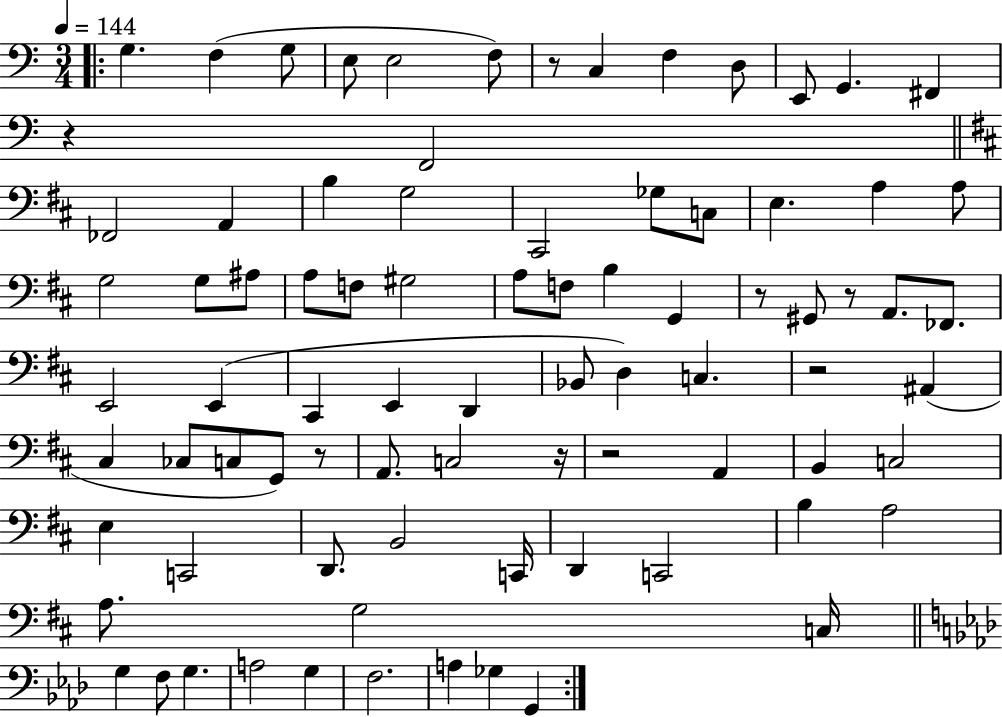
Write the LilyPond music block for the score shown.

{
  \clef bass
  \numericTimeSignature
  \time 3/4
  \key c \major
  \tempo 4 = 144
  \repeat volta 2 { \bar ".|:" g4. f4( g8 | e8 e2 f8) | r8 c4 f4 d8 | e,8 g,4. fis,4 | \break r4 f,2 | \bar "||" \break \key d \major fes,2 a,4 | b4 g2 | cis,2 ges8 c8 | e4. a4 a8 | \break g2 g8 ais8 | a8 f8 gis2 | a8 f8 b4 g,4 | r8 gis,8 r8 a,8. fes,8. | \break e,2 e,4( | cis,4 e,4 d,4 | bes,8 d4) c4. | r2 ais,4( | \break cis4 ces8 c8 g,8) r8 | a,8. c2 r16 | r2 a,4 | b,4 c2 | \break e4 c,2 | d,8. b,2 c,16 | d,4 c,2 | b4 a2 | \break a8. g2 c16 | \bar "||" \break \key f \minor g4 f8 g4. | a2 g4 | f2. | a4 ges4 g,4 | \break }
}